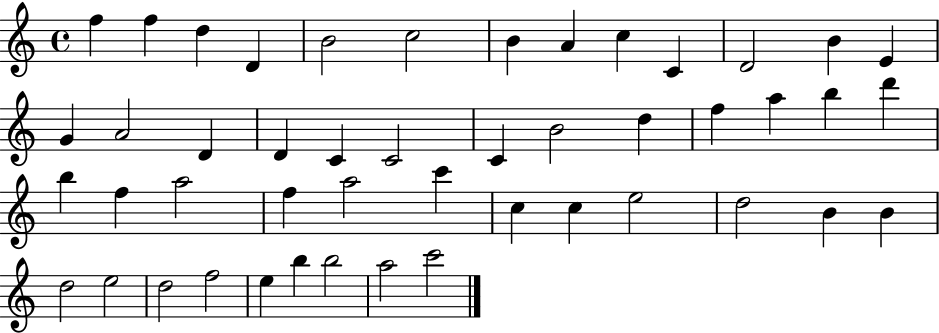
{
  \clef treble
  \time 4/4
  \defaultTimeSignature
  \key c \major
  f''4 f''4 d''4 d'4 | b'2 c''2 | b'4 a'4 c''4 c'4 | d'2 b'4 e'4 | \break g'4 a'2 d'4 | d'4 c'4 c'2 | c'4 b'2 d''4 | f''4 a''4 b''4 d'''4 | \break b''4 f''4 a''2 | f''4 a''2 c'''4 | c''4 c''4 e''2 | d''2 b'4 b'4 | \break d''2 e''2 | d''2 f''2 | e''4 b''4 b''2 | a''2 c'''2 | \break \bar "|."
}